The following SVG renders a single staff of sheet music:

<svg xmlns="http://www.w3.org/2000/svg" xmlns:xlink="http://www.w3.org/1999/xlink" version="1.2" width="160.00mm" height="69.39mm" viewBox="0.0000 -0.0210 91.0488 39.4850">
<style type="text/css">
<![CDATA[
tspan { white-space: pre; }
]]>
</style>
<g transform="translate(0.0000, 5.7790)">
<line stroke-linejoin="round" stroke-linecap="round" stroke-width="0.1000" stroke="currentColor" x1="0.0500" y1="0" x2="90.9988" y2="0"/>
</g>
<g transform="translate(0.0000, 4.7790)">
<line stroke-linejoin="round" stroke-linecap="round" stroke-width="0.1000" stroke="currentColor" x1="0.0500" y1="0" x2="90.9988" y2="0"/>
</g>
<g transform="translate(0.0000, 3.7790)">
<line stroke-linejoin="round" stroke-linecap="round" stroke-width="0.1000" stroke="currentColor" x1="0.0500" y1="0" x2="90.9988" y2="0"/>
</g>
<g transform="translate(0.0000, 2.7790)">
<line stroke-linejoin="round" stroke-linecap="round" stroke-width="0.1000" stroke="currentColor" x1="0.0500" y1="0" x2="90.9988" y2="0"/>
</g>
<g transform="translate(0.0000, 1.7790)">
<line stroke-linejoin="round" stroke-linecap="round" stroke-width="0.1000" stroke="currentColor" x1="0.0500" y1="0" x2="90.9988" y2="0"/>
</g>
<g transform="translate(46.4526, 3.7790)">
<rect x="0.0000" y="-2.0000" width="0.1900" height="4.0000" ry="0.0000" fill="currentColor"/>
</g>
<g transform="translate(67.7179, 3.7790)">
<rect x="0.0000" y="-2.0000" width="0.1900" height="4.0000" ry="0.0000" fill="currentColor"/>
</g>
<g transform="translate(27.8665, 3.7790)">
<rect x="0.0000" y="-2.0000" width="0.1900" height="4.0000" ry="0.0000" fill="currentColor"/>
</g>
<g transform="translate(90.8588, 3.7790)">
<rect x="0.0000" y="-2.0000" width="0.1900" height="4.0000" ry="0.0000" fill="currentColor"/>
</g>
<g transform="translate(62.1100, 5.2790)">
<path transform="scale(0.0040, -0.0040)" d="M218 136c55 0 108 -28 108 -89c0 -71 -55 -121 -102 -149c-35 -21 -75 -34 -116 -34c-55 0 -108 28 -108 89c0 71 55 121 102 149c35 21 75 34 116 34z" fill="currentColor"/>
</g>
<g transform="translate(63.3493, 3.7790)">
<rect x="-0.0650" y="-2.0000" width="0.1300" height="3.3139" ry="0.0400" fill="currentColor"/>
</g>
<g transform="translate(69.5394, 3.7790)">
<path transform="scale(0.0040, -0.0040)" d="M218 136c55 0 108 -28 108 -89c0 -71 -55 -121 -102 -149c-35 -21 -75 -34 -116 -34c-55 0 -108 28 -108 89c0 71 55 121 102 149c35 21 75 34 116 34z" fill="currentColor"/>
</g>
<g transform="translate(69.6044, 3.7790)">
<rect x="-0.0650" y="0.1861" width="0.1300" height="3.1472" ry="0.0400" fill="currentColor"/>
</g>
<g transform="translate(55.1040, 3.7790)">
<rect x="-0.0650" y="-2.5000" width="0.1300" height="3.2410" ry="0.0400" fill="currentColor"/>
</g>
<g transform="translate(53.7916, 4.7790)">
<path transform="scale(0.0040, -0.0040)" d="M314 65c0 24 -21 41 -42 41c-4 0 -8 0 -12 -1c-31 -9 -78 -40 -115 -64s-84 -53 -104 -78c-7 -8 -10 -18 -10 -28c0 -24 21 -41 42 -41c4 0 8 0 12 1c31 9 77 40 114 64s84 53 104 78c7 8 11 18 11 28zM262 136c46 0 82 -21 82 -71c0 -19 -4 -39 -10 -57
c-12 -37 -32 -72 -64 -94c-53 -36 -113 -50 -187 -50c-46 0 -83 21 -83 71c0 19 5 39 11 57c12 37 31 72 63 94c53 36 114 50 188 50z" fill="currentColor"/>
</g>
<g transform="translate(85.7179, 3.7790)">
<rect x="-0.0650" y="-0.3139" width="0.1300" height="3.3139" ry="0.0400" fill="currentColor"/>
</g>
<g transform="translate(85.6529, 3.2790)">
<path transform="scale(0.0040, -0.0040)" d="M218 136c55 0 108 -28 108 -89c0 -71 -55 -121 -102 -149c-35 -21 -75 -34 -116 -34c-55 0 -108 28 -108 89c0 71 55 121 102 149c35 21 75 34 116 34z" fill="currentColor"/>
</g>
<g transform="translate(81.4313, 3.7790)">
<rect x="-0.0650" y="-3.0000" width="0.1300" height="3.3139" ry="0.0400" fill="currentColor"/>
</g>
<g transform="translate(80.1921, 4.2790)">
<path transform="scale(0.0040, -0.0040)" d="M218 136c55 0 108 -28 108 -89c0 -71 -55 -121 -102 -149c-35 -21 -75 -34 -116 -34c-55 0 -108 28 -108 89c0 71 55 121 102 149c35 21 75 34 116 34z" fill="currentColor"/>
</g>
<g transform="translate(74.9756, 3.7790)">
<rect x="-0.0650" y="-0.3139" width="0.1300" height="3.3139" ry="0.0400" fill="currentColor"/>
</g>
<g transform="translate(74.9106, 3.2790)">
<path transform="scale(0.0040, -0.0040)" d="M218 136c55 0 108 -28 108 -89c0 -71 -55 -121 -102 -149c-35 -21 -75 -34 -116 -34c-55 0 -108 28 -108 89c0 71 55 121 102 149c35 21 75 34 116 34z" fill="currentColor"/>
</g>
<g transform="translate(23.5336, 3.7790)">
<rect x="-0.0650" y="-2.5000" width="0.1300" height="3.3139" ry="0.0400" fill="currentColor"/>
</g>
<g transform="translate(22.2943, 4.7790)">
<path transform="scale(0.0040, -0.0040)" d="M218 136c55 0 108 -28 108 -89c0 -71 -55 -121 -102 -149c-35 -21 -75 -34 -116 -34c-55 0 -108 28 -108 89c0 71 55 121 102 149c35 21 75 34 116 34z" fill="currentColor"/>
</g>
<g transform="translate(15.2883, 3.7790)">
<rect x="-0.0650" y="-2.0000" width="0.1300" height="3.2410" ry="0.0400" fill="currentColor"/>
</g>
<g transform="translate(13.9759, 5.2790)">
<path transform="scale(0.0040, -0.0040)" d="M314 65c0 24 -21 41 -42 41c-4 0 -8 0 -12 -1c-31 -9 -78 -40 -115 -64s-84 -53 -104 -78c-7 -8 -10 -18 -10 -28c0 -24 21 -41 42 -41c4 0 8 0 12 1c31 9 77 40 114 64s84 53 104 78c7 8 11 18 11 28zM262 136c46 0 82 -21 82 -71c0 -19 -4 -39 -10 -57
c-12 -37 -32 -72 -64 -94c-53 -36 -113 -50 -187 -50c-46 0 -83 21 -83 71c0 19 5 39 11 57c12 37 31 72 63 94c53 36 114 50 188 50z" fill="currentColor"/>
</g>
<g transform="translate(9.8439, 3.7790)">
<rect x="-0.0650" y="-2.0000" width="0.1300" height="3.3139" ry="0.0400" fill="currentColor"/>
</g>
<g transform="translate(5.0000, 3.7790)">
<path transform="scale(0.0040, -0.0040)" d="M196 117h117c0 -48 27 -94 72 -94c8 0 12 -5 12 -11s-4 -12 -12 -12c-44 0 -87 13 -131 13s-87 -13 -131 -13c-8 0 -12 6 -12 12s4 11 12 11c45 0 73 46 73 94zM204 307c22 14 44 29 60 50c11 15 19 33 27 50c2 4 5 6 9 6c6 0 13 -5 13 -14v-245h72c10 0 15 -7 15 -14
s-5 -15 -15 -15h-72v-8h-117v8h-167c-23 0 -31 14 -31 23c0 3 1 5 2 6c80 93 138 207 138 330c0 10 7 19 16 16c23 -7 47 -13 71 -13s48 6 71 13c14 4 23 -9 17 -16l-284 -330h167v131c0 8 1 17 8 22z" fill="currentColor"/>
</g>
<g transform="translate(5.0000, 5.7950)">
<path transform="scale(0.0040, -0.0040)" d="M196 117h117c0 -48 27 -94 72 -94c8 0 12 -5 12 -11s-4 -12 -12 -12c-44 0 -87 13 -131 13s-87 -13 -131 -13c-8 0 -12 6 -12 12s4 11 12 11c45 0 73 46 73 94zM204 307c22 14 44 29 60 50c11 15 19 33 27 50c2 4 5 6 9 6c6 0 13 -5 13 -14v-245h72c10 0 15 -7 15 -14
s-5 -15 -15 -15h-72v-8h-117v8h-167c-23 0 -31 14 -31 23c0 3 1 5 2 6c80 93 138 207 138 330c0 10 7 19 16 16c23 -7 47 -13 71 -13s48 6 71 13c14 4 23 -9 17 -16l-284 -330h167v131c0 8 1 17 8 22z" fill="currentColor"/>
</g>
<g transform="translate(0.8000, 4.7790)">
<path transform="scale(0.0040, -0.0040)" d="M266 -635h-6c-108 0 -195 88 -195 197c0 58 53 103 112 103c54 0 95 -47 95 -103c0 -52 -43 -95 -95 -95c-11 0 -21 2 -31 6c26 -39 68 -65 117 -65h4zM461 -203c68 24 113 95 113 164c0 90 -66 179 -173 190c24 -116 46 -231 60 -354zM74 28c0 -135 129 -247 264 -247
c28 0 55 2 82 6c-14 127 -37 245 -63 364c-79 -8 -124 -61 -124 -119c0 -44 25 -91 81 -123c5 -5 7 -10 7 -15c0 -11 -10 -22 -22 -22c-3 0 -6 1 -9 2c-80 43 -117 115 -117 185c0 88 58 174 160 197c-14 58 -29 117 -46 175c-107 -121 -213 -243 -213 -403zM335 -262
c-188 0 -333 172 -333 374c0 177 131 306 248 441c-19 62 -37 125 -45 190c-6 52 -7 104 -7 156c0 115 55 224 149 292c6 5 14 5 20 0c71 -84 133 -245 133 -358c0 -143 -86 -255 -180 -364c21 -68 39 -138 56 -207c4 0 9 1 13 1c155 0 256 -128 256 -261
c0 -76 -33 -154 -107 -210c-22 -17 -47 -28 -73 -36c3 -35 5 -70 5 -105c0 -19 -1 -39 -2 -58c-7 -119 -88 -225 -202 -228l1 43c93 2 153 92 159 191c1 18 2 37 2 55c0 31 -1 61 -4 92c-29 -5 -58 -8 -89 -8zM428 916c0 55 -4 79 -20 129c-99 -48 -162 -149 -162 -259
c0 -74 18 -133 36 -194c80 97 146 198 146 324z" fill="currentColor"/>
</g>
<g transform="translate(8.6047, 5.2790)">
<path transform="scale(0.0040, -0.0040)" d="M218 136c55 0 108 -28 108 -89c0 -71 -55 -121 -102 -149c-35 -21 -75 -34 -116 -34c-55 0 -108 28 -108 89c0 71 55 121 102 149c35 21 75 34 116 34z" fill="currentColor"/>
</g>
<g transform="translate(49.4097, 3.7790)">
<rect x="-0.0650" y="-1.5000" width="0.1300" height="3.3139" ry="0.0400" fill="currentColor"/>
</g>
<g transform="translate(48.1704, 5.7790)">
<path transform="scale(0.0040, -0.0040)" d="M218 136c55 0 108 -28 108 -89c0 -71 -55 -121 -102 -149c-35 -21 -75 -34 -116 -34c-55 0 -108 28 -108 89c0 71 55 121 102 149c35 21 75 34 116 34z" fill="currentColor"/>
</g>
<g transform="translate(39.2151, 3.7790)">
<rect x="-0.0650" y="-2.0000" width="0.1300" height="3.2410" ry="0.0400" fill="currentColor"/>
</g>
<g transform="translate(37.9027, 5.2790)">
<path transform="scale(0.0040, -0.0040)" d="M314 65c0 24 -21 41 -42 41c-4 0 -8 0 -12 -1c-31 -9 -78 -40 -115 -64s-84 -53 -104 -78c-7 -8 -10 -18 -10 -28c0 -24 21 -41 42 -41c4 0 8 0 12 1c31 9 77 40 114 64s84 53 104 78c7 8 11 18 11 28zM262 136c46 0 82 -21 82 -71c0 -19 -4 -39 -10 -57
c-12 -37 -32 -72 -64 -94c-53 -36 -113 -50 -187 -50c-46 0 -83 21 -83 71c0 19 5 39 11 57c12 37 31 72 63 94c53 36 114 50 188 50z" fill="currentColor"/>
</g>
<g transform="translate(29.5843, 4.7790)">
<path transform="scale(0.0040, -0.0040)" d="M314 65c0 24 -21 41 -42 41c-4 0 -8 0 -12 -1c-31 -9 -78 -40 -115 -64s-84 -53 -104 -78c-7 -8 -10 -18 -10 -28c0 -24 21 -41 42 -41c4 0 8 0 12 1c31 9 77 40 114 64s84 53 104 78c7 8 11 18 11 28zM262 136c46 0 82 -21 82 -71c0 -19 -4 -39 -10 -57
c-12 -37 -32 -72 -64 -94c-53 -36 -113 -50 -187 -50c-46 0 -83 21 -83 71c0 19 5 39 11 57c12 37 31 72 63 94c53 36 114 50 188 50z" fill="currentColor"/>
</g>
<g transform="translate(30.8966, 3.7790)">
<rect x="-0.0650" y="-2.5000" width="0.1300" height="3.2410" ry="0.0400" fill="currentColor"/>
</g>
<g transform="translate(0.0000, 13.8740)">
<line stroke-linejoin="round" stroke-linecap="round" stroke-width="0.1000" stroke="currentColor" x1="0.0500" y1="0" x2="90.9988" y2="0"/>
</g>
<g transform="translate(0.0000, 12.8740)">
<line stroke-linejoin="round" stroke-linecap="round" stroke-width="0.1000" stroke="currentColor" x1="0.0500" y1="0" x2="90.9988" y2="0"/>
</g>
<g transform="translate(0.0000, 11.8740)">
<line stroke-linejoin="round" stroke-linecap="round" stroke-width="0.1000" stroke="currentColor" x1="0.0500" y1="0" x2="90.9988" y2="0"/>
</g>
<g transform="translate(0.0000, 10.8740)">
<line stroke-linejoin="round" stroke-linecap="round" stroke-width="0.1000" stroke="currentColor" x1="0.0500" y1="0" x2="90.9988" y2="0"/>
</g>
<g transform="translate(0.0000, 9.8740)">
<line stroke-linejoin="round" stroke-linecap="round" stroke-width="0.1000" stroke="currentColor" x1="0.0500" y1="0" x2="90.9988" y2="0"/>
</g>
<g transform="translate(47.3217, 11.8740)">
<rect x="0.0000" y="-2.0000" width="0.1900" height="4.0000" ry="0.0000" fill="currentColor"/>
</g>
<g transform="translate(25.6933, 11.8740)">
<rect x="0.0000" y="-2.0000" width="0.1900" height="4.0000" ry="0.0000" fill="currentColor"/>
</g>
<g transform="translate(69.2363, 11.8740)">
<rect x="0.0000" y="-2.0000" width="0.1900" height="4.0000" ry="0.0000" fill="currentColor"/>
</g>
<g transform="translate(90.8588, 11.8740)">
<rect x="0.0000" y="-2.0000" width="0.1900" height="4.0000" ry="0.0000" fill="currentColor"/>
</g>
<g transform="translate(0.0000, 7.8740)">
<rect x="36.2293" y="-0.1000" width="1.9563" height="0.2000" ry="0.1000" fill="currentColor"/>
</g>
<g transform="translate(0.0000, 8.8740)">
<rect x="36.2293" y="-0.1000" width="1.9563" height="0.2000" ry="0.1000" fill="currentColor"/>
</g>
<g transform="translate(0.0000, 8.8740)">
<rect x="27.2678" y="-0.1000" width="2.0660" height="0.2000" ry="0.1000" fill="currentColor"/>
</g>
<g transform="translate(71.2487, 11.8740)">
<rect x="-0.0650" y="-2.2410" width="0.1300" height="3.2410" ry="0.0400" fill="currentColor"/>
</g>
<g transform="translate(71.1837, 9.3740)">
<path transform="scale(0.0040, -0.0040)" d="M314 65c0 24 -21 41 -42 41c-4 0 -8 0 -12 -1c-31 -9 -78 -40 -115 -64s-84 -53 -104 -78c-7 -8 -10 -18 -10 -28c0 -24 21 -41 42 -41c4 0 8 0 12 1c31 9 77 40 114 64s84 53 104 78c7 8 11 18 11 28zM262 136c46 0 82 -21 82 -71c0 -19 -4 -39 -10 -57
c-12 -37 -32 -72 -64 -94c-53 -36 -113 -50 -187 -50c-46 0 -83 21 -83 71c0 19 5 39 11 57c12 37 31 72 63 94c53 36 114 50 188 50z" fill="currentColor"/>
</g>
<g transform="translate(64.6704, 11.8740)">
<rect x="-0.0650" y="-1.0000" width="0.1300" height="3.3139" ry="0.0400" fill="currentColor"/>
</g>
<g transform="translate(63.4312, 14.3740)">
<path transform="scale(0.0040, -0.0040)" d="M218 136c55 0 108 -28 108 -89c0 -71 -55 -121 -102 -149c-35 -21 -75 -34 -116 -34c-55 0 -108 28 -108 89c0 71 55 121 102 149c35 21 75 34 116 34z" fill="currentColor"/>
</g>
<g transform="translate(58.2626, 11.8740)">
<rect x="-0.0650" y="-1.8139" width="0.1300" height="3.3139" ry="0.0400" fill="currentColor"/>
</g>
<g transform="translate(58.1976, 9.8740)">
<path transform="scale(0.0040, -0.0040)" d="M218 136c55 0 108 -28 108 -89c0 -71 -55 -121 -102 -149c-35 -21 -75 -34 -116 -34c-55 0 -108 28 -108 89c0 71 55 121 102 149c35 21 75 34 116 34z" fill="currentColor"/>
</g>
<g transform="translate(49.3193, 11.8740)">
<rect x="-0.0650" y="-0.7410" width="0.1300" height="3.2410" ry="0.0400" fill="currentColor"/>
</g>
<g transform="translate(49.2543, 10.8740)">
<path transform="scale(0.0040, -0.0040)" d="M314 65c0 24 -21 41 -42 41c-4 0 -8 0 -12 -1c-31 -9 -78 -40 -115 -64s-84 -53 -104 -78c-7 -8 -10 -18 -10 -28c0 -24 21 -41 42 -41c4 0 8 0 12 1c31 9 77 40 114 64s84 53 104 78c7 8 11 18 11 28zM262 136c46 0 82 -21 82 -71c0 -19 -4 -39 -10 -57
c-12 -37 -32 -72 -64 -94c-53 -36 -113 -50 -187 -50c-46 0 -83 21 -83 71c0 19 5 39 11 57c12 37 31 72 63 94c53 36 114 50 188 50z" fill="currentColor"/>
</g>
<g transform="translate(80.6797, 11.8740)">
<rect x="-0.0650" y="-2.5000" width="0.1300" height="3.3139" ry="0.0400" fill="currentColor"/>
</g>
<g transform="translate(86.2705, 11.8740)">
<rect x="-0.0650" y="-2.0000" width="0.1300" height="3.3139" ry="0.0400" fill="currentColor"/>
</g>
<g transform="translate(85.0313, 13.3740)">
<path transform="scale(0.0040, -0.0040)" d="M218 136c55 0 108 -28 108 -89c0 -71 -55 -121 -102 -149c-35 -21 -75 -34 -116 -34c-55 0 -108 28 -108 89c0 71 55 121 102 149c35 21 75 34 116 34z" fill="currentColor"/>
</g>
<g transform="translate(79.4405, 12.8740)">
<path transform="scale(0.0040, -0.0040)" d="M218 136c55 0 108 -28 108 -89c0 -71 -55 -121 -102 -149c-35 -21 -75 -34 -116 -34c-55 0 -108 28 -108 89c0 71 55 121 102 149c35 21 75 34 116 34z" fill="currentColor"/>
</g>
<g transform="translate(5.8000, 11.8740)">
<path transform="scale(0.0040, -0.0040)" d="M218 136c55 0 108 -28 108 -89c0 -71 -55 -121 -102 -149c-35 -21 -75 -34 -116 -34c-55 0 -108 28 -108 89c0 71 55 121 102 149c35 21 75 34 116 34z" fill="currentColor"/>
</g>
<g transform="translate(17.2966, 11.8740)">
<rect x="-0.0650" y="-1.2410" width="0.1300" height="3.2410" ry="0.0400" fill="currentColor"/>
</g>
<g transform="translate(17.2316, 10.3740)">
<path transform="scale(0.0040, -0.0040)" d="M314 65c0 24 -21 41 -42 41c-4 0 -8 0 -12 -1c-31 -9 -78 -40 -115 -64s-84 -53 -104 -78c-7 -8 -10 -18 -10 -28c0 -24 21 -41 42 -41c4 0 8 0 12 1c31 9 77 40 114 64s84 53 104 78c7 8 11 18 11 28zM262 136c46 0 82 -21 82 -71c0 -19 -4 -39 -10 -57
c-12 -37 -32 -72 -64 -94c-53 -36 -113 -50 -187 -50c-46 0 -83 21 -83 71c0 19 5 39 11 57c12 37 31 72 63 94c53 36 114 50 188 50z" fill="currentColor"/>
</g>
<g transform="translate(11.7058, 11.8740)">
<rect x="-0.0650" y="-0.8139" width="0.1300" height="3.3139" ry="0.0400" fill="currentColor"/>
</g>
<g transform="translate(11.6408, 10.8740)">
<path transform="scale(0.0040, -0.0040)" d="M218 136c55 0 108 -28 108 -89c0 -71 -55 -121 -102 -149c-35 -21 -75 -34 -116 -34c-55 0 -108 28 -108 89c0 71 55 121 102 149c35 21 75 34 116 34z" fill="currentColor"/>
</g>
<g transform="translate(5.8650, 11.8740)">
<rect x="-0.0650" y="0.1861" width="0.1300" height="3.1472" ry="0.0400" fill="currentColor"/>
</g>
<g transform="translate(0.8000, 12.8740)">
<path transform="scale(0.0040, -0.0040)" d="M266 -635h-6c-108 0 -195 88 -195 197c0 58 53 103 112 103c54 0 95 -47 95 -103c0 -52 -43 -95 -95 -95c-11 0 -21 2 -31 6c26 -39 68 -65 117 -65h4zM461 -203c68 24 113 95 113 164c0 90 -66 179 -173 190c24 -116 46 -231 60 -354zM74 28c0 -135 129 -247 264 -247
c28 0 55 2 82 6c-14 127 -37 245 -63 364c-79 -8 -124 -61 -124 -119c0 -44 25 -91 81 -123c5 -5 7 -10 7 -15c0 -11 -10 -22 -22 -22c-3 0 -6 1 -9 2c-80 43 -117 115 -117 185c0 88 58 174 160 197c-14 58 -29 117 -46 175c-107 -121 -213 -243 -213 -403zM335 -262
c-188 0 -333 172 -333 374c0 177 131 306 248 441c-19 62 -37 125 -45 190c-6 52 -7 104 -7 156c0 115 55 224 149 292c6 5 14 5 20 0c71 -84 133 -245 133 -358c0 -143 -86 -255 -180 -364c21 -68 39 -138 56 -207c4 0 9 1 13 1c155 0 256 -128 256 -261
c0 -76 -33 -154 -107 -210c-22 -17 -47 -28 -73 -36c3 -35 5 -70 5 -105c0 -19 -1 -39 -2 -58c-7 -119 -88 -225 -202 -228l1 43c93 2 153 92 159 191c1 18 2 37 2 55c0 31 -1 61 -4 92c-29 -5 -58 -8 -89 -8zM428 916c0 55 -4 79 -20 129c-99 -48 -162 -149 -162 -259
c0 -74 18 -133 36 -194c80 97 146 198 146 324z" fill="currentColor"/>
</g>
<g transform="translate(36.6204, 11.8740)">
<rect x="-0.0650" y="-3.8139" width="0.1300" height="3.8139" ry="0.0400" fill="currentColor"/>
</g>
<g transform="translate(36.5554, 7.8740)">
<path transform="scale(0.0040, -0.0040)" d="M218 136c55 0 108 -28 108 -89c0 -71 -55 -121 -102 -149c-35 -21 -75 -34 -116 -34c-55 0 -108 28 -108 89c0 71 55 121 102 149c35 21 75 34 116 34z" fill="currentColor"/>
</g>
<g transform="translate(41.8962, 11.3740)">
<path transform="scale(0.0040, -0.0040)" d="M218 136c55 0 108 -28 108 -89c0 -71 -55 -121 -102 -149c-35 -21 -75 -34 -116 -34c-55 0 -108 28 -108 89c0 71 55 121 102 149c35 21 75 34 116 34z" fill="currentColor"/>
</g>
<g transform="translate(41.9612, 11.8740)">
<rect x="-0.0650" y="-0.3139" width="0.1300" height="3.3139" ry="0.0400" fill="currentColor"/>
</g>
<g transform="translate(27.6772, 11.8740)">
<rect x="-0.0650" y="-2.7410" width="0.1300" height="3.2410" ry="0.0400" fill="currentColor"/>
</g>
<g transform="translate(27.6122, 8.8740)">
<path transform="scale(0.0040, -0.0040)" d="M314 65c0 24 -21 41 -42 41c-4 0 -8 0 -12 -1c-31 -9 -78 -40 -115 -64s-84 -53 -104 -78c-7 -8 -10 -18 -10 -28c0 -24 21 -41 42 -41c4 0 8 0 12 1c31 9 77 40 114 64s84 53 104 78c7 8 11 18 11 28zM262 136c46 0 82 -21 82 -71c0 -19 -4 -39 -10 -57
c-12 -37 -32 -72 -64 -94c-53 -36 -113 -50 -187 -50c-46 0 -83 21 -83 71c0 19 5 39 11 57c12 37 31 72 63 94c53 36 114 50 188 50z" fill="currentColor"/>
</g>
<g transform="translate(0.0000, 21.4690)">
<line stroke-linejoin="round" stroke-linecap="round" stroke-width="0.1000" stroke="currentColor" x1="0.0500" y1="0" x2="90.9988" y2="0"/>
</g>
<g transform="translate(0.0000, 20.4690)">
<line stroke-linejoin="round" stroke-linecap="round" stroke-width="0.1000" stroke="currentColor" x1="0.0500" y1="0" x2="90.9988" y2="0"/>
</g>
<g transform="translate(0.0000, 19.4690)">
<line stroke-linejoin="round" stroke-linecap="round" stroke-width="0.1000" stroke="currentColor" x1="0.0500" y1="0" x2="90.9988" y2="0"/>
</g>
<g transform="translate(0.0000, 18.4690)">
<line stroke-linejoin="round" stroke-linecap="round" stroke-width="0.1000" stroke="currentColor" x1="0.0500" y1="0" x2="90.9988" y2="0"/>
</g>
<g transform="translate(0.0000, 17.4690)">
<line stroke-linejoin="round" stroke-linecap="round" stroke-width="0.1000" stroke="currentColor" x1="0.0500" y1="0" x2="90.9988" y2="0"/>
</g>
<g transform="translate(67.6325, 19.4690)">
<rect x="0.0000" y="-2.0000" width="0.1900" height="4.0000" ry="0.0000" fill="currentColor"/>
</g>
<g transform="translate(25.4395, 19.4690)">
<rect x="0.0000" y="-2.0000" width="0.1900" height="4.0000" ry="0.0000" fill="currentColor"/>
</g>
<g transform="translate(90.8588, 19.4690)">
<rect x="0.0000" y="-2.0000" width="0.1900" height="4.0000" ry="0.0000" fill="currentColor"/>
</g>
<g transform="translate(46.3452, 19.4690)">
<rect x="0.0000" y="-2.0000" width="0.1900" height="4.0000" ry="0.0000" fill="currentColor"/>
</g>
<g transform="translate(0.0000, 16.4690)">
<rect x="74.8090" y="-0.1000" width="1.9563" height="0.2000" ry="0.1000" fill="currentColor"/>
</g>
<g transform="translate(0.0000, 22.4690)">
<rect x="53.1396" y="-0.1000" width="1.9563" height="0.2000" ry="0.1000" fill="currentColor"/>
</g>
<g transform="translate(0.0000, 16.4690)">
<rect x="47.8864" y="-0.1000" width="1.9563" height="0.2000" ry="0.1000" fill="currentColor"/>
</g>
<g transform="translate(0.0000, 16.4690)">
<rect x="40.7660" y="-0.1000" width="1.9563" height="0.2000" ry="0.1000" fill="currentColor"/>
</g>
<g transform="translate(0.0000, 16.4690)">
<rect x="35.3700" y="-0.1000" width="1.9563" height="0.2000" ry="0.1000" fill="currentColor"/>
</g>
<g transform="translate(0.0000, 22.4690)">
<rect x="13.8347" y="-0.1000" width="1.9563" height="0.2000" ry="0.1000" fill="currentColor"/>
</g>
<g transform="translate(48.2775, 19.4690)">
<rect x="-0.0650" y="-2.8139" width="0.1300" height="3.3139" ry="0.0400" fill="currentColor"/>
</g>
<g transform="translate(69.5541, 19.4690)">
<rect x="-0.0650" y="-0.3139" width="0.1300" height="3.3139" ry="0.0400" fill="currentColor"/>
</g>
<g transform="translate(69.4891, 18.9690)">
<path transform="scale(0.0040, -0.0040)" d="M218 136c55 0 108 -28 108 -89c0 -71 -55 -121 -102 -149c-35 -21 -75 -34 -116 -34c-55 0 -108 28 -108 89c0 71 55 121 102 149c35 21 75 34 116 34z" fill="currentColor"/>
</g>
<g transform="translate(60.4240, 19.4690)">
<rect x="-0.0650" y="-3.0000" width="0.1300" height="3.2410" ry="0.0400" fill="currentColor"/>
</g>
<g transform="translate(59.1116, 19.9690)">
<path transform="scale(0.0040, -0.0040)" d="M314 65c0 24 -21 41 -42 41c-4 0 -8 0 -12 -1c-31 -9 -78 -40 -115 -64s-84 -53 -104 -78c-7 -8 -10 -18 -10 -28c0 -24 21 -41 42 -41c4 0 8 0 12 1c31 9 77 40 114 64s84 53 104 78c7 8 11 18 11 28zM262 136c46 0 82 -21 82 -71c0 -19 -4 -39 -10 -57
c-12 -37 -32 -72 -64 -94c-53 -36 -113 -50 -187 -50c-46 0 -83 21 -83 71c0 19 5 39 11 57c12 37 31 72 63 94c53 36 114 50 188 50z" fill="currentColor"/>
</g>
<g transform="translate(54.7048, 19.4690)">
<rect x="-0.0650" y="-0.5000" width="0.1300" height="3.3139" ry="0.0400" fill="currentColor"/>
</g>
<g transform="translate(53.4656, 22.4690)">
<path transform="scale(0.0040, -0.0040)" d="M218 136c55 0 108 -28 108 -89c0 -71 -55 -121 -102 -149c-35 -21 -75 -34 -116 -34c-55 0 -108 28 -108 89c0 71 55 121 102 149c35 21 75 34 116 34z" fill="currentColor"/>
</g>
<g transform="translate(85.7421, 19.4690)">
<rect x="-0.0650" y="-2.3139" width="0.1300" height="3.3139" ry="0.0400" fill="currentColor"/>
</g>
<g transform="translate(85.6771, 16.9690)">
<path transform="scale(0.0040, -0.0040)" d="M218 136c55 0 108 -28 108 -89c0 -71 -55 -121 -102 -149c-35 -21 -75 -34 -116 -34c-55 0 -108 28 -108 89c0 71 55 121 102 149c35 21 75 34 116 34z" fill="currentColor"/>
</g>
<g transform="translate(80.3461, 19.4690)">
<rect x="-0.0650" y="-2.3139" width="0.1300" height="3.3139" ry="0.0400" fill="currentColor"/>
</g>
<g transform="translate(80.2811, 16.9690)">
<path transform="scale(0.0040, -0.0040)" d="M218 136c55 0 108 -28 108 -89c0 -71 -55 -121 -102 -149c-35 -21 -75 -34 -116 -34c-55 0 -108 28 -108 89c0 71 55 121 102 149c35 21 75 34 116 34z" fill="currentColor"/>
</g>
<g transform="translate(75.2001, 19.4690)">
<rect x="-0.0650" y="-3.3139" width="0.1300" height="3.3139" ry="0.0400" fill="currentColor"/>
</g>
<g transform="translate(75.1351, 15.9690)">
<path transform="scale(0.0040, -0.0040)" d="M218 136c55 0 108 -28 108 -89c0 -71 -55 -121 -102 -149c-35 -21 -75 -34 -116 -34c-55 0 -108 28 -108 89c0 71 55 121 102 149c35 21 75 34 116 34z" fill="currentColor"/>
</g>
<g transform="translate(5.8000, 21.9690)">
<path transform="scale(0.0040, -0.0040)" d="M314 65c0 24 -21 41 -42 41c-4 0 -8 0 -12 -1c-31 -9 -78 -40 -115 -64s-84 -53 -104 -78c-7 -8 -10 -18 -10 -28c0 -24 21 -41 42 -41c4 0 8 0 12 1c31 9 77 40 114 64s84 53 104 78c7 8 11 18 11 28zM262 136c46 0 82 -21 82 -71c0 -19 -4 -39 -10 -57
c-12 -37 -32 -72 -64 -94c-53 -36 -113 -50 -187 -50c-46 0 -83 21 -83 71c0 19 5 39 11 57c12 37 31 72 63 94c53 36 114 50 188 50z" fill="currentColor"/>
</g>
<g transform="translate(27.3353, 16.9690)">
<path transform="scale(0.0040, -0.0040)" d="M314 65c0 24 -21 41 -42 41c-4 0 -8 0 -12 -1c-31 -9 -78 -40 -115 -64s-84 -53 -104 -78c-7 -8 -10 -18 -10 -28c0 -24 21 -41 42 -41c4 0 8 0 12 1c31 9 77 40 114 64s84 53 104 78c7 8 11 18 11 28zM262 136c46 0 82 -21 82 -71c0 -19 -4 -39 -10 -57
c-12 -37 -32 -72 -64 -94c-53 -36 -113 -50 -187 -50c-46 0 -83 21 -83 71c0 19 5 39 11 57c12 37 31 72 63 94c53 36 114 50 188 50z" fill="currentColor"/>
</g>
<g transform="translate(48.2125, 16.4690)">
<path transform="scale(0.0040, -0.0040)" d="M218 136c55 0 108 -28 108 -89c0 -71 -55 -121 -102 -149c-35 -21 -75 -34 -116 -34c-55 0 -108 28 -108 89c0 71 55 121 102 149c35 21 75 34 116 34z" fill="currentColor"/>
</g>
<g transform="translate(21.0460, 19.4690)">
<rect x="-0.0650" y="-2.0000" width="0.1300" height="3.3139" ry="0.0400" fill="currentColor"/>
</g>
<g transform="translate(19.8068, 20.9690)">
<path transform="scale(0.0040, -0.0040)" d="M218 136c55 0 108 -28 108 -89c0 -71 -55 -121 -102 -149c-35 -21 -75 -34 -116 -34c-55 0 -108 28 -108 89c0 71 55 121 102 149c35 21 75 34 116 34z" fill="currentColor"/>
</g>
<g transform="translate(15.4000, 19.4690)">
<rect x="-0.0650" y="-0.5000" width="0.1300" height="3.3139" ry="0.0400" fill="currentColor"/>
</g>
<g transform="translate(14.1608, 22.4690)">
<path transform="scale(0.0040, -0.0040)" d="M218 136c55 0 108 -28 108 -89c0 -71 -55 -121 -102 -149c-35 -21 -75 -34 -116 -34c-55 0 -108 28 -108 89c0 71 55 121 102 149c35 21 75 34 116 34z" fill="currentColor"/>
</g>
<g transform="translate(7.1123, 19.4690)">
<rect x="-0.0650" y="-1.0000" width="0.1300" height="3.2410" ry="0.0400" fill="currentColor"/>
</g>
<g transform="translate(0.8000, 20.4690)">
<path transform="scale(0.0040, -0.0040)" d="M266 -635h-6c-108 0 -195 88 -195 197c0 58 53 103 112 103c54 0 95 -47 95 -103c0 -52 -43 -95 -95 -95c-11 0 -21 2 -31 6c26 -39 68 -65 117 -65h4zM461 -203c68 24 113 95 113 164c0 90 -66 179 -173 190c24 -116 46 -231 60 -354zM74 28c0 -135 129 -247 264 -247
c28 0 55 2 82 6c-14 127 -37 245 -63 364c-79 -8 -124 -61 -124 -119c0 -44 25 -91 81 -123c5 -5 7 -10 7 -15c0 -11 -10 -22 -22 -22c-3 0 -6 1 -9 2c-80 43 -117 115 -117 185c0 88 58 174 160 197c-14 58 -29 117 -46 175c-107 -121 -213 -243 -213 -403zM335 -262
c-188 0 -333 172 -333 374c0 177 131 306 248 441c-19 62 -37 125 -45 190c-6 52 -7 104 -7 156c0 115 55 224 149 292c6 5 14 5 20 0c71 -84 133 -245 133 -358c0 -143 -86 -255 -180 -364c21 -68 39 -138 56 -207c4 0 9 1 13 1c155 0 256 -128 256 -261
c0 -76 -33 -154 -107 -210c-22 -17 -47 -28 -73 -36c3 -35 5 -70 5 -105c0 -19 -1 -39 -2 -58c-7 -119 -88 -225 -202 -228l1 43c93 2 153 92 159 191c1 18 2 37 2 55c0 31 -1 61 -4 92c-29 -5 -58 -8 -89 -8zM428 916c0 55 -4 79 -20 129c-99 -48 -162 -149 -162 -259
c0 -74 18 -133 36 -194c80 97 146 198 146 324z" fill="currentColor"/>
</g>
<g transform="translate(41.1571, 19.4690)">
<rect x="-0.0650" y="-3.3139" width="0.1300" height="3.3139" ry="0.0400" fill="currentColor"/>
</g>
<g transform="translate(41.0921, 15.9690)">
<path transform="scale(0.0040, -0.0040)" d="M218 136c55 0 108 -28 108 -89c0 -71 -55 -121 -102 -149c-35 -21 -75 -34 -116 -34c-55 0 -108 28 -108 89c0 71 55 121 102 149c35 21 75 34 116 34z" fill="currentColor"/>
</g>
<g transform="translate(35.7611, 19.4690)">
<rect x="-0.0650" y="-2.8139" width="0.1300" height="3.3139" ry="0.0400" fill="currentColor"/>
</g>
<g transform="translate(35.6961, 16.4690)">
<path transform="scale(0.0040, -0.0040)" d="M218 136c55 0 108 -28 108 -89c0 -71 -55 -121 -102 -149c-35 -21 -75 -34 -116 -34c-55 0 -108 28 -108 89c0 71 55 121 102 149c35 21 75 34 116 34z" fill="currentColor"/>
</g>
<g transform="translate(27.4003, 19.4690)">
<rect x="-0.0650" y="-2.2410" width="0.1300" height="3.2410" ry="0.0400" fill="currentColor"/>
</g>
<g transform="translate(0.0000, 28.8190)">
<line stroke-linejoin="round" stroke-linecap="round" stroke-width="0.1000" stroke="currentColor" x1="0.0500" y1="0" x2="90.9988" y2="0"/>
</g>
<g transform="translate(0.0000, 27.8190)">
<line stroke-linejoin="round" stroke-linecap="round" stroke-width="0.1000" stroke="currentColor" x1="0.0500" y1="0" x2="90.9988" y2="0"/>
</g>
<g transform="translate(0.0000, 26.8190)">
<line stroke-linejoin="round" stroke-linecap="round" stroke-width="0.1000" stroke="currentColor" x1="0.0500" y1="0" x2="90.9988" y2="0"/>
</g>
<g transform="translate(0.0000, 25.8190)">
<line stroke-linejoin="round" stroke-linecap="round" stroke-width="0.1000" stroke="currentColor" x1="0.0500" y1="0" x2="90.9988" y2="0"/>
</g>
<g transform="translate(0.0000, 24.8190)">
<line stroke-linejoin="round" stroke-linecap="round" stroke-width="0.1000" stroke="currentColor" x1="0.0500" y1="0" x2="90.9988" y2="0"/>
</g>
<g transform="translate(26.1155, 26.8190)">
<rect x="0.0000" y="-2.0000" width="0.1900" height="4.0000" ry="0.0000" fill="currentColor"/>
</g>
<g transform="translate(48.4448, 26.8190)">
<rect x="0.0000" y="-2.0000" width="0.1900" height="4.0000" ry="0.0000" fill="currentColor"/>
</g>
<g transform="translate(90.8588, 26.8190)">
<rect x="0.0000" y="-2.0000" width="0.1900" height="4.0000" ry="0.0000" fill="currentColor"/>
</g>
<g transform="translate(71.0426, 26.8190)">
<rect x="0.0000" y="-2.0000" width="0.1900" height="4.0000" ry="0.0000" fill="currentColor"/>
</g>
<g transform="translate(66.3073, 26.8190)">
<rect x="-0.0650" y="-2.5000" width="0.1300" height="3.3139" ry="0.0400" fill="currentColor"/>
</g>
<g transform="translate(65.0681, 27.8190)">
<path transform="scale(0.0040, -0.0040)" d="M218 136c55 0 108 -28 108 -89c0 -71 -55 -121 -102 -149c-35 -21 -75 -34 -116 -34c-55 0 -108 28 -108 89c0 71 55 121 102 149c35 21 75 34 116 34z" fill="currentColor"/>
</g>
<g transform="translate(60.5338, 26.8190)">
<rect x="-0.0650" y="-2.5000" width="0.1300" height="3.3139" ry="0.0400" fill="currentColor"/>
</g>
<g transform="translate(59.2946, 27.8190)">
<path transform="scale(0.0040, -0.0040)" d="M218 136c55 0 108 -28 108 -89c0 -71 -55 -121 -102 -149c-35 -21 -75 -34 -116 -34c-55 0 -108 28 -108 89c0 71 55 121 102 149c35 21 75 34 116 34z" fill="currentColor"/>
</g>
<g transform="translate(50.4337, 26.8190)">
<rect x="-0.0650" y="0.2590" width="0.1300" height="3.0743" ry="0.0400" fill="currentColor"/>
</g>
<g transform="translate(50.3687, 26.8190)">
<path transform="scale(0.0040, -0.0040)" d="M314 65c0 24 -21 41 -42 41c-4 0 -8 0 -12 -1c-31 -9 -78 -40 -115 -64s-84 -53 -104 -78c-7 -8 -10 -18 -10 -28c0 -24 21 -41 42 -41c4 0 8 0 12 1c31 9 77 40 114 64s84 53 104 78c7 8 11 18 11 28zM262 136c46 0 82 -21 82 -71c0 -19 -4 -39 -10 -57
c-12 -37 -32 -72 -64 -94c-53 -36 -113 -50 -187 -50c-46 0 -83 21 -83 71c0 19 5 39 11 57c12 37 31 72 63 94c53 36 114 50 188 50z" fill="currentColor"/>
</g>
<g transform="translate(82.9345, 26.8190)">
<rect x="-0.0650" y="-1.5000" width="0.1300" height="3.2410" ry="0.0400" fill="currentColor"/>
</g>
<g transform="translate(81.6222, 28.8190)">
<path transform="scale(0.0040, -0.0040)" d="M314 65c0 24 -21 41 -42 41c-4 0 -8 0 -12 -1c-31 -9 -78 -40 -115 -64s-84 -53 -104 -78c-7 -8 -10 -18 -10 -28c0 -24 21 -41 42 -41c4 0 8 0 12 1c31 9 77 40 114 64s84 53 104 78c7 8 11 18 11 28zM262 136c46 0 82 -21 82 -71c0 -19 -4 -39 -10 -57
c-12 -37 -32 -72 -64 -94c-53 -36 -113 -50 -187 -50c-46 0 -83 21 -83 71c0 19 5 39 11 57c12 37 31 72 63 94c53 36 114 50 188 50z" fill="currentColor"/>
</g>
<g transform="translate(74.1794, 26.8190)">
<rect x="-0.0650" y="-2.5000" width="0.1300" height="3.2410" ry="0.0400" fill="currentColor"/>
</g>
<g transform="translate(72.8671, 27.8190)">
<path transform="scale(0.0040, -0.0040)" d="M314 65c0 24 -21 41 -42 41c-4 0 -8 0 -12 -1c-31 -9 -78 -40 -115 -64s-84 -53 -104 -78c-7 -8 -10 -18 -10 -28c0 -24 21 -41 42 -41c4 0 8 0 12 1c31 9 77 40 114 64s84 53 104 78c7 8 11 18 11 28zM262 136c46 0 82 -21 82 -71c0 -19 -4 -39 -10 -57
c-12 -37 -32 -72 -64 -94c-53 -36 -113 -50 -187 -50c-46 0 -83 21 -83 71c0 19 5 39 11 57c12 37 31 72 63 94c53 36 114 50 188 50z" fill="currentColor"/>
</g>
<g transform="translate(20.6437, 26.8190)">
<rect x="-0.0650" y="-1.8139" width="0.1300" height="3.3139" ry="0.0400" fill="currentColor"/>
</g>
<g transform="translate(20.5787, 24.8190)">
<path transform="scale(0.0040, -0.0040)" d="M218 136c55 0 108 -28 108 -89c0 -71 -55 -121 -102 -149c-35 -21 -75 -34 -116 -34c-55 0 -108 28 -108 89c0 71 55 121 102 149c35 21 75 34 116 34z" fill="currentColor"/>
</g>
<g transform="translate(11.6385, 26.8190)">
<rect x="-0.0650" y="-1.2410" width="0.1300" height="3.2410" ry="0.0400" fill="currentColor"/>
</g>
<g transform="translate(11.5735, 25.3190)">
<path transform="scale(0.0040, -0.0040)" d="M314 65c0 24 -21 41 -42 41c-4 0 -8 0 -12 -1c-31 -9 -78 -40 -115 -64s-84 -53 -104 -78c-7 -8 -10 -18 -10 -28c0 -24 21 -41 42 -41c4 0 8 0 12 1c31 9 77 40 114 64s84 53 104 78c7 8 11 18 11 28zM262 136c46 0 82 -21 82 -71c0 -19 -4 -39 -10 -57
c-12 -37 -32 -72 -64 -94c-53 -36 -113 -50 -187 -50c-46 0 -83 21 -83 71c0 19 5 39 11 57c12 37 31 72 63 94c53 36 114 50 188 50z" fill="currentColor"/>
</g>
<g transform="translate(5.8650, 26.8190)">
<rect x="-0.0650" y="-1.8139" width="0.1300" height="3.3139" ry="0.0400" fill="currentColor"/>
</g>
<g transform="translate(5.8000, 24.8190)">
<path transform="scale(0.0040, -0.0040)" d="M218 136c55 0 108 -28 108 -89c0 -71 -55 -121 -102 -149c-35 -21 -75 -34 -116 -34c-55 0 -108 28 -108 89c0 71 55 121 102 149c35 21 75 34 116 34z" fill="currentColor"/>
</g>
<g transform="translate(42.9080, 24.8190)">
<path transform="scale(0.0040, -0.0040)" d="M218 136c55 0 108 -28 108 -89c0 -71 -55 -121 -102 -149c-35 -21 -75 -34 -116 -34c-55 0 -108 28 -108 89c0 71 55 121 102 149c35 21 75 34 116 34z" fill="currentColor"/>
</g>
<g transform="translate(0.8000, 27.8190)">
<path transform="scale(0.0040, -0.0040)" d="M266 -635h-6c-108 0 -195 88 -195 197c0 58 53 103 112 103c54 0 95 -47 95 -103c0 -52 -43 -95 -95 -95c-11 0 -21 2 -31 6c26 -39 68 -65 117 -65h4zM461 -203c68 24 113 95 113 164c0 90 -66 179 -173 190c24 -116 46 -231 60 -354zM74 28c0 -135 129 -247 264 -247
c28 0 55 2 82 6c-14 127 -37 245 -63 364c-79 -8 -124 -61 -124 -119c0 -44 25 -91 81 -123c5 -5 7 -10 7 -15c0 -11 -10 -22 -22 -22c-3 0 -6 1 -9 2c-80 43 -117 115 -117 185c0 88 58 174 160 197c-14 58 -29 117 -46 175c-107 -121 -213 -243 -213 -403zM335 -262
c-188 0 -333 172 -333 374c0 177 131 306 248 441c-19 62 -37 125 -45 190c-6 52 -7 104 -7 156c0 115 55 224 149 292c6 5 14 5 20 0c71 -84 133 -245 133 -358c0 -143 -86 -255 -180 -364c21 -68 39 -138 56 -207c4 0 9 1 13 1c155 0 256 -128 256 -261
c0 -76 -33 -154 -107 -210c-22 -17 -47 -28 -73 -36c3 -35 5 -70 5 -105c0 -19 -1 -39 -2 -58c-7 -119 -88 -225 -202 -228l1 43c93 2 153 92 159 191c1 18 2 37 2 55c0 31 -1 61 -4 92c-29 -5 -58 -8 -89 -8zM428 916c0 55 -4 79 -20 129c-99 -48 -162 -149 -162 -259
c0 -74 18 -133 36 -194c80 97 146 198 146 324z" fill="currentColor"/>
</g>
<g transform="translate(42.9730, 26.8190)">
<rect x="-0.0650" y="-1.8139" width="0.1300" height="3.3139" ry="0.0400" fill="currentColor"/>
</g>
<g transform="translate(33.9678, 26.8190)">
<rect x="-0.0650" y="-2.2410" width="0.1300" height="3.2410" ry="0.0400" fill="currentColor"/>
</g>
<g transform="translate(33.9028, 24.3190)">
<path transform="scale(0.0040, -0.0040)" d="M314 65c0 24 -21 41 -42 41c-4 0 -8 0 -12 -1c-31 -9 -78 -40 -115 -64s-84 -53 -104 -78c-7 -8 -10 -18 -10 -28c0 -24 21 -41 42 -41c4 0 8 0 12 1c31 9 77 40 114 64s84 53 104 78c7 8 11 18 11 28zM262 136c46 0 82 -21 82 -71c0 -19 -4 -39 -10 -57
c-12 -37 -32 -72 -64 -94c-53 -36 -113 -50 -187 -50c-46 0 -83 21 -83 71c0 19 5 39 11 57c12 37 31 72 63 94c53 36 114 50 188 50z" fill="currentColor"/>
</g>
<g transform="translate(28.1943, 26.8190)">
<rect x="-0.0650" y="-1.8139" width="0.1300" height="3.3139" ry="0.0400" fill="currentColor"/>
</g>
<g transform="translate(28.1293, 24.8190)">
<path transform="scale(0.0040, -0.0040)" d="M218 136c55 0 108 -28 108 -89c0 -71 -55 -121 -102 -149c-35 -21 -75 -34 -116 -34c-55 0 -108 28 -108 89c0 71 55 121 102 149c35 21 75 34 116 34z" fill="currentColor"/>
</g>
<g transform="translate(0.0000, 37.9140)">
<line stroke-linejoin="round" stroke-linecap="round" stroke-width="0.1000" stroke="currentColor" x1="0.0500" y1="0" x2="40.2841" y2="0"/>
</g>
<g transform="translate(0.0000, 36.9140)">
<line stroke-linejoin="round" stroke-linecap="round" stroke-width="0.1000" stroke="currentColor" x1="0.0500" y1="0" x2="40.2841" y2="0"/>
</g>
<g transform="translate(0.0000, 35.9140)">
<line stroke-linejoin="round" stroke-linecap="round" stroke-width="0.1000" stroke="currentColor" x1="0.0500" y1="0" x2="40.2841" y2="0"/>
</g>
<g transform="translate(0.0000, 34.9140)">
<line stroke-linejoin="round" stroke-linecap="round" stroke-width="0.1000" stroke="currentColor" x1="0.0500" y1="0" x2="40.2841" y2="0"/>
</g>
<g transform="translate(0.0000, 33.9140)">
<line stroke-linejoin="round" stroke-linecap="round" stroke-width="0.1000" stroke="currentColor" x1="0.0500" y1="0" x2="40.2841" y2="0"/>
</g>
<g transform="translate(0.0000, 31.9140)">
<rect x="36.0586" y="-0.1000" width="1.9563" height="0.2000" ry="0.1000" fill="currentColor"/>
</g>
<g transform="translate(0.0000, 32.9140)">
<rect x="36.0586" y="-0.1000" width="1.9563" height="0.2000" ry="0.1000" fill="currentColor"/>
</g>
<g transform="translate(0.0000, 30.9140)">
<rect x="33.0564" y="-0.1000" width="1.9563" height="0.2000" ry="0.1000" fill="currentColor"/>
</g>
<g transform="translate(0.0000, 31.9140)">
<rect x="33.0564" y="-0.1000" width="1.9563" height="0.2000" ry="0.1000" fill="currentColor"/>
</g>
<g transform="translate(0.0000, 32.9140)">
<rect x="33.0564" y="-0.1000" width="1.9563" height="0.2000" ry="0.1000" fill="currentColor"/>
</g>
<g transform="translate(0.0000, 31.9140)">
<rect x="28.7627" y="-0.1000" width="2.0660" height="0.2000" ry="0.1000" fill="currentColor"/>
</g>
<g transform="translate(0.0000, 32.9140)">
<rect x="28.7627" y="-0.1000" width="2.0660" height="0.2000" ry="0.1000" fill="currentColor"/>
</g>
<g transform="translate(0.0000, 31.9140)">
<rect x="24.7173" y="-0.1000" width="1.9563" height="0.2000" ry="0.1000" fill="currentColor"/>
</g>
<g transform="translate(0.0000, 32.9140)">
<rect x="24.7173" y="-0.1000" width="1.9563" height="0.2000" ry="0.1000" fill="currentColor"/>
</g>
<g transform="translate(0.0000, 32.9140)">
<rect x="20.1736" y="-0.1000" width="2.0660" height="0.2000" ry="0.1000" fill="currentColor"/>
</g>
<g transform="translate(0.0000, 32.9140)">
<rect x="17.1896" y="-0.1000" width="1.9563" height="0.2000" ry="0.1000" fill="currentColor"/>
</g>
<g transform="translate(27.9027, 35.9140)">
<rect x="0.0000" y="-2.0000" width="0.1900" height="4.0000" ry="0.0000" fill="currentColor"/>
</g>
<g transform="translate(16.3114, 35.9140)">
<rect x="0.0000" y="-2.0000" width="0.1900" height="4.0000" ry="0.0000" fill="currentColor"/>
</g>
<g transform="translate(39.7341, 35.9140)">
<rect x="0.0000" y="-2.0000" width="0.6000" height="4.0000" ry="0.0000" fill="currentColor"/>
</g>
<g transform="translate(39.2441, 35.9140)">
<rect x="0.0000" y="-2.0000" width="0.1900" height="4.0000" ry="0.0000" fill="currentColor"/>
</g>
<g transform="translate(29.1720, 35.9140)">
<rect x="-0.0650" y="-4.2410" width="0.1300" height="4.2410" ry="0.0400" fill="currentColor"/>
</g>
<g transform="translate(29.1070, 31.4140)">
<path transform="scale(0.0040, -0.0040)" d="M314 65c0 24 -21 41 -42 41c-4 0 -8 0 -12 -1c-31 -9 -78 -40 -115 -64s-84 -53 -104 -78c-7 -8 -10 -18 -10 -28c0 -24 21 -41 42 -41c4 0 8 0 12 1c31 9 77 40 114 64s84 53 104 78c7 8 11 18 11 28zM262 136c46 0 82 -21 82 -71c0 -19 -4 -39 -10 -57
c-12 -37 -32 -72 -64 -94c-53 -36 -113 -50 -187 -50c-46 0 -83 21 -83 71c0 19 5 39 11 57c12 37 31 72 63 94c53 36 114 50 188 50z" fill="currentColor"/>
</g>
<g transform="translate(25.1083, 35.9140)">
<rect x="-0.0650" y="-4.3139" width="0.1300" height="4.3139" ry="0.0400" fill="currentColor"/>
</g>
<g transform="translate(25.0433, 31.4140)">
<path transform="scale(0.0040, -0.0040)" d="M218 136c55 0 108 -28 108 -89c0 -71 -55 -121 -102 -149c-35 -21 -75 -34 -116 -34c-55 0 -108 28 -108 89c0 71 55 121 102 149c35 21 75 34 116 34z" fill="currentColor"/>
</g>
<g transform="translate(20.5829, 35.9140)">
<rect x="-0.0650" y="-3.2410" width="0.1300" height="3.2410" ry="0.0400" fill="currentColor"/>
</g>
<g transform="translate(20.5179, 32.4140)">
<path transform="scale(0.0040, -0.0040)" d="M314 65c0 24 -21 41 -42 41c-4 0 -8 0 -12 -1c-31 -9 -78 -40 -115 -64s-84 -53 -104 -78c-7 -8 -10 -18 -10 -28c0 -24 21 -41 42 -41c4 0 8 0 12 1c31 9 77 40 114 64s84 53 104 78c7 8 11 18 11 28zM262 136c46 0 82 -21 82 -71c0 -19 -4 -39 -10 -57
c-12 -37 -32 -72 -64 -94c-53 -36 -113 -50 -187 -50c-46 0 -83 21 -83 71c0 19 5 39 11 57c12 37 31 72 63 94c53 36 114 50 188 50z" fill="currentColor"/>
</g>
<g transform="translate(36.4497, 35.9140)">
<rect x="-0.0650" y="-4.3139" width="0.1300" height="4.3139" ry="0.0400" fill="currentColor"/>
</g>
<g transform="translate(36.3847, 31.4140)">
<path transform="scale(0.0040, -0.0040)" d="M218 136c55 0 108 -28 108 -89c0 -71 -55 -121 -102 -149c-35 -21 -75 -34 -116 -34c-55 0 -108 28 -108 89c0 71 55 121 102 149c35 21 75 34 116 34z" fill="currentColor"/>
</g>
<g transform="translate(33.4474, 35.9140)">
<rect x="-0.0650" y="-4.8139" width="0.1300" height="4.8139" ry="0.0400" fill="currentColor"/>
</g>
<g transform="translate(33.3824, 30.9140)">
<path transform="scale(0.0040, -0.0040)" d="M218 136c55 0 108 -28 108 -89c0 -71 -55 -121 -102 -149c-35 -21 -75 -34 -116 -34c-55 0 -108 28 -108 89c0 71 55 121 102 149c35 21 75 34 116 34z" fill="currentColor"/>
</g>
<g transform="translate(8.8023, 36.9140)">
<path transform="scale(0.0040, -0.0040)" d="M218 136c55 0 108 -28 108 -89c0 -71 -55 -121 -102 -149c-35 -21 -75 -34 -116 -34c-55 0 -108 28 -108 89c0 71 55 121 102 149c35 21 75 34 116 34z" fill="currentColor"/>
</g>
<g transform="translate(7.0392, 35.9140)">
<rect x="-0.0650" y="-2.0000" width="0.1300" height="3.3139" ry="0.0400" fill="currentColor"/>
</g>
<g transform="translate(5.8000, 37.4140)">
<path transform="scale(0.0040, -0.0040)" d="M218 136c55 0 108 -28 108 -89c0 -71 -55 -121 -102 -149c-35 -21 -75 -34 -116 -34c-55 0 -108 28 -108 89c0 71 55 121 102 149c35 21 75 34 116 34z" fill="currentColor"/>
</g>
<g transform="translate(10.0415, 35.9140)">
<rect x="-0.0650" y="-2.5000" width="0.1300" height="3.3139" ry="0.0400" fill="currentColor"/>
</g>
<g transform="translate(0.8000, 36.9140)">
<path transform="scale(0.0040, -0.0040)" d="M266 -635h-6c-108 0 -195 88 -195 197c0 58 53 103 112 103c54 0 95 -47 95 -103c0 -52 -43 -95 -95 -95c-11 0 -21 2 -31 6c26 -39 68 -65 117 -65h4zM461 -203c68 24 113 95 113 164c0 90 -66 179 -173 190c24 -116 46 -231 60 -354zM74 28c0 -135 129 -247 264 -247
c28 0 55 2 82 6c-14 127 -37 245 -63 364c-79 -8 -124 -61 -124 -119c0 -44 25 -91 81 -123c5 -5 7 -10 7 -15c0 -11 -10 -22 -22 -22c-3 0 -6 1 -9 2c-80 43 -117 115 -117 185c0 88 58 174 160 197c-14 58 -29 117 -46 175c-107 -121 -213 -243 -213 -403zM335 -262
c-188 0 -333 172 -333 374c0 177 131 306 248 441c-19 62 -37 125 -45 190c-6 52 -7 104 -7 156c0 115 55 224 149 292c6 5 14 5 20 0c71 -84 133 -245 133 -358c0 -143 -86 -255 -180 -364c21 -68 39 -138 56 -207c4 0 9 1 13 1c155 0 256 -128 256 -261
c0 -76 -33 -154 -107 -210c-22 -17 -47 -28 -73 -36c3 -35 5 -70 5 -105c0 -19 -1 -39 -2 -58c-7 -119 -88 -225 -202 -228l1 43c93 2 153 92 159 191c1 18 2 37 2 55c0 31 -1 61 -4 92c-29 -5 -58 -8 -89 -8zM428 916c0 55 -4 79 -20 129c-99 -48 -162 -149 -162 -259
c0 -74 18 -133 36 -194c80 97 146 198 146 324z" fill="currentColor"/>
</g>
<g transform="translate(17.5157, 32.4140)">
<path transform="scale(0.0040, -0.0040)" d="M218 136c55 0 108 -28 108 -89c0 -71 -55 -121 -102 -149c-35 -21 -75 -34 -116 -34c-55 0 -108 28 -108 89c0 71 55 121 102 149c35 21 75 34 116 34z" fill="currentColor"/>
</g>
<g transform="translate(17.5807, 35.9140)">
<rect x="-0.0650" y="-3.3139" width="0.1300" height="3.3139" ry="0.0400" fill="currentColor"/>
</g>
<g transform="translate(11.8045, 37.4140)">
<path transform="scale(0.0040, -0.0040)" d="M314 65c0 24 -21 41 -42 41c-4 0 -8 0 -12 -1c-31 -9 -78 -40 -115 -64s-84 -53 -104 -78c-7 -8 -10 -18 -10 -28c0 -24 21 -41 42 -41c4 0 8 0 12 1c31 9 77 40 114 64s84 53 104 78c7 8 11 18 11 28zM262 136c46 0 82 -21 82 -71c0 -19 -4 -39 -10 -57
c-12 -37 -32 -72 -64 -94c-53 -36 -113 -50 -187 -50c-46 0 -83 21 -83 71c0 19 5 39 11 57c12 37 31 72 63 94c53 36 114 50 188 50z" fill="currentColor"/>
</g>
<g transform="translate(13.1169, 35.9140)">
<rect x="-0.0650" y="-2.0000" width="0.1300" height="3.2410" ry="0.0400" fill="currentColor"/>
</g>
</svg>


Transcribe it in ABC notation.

X:1
T:
M:4/4
L:1/8
K:C
F2 F4 G2 | G4 F4 | E2 G4 F2 | B2 c2 A2 c2 |
B2 d2 e4 | a4 c'2 c2 | d4 f2 D2 | g4 G2 F2 |
D4 C2 F2 | g4 a2 b2 | a2 C2 A4 | c2 b2 g2 g2 |
f2 e4 f2 | f2 g4 f2 | B4 G2 G2 | G4 E4 |
F2 G2 F4 | b2 b4 d'2 | d'4 e'2 d'2 |]